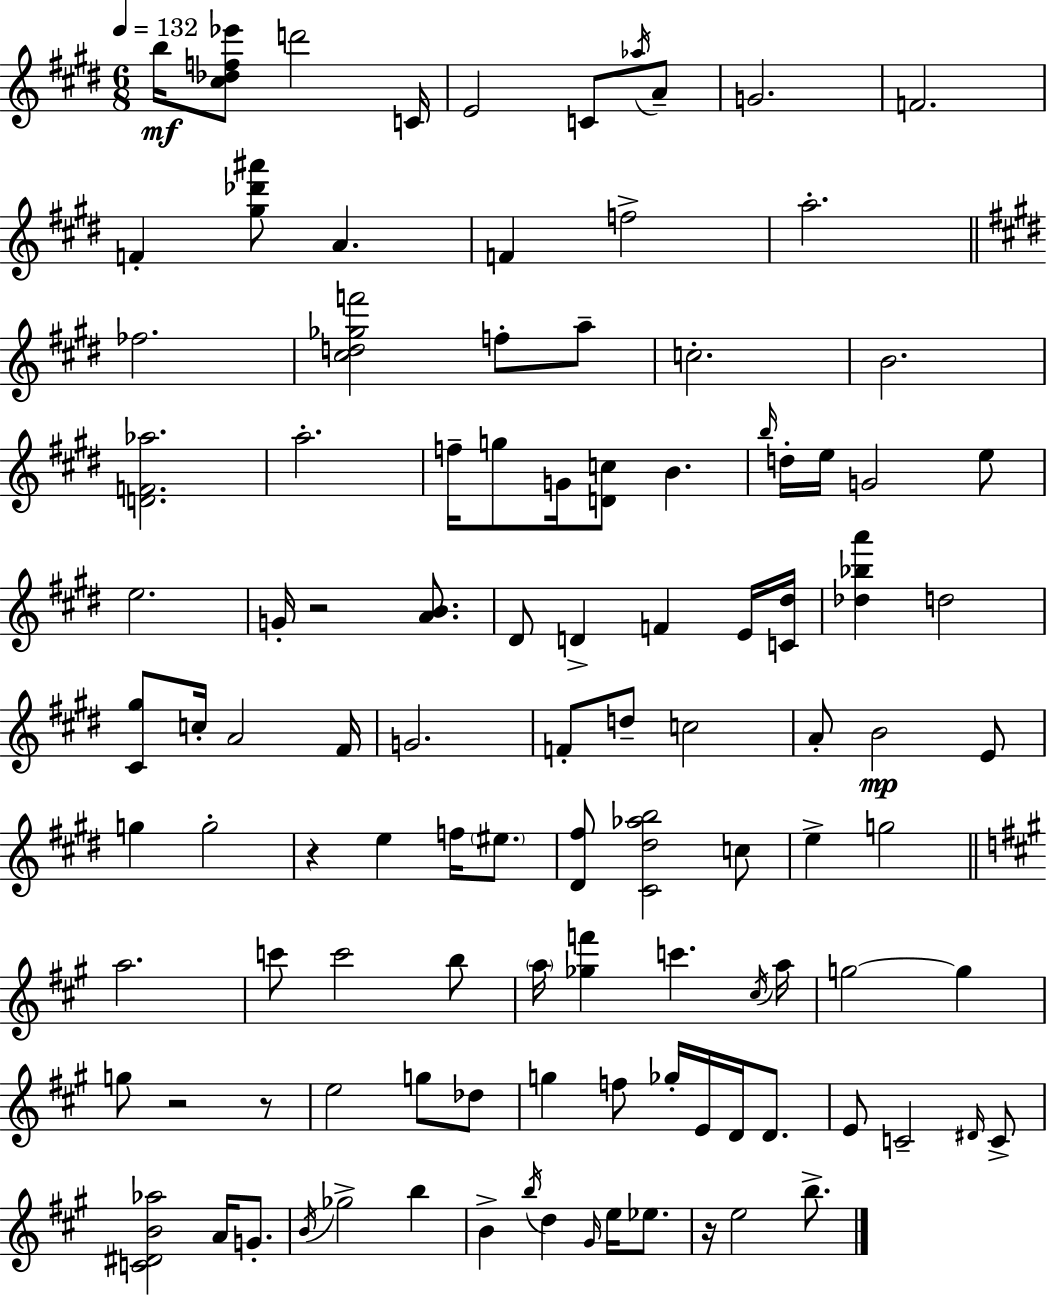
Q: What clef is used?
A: treble